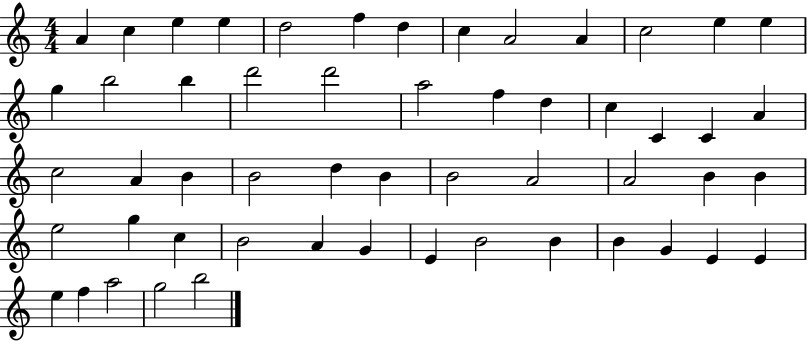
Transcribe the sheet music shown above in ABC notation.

X:1
T:
M:4/4
L:1/8
K:C
A2 c2 e2 e2 | d4 f2 d2 | c2 A4 A2 | c4 e2 e2 |
g2 b4 b2 | d'4 d'4 | a4 f2 d2 | c2 C2 C2 A2 |
c4 A2 B2 | B4 d2 B2 | B4 A4 | A4 B2 B2 |
e4 g2 c2 | B4 A2 G2 | E2 B4 B2 | B2 G2 E2 E2 |
e2 f2 a4 | g4 b4 |]